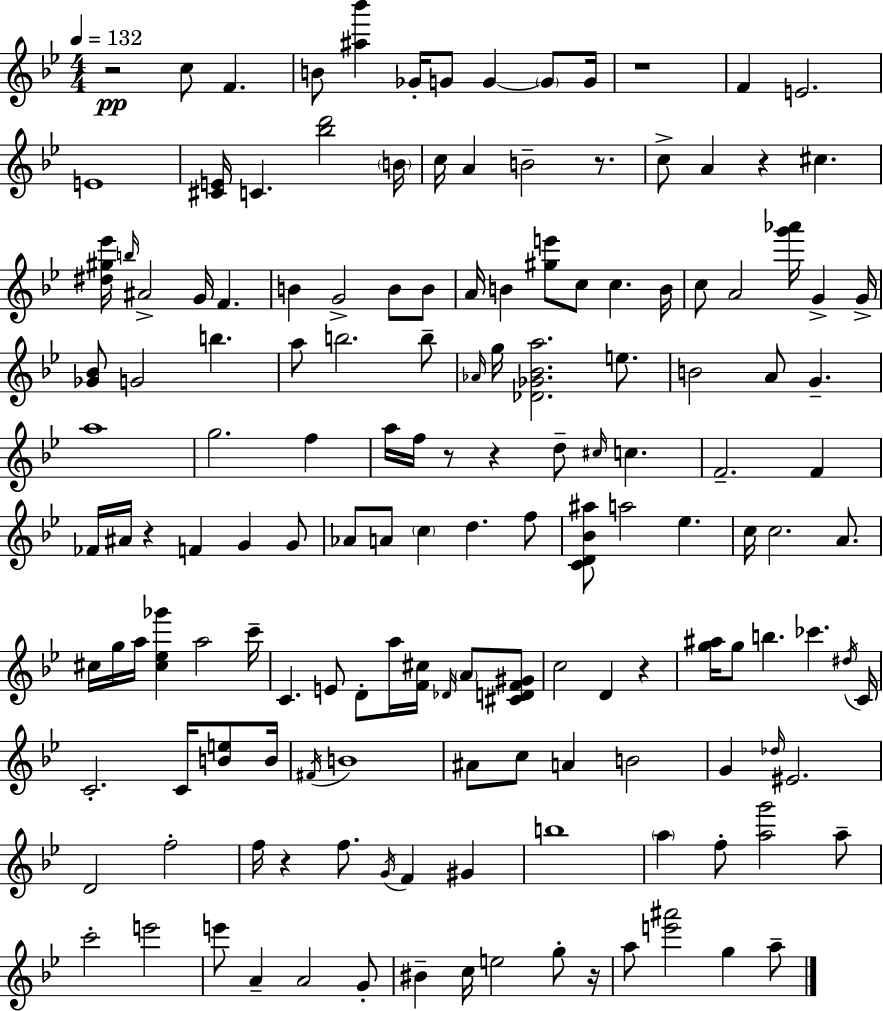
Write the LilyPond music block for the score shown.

{
  \clef treble
  \numericTimeSignature
  \time 4/4
  \key g \minor
  \tempo 4 = 132
  r2\pp c''8 f'4. | b'8 <ais'' bes'''>4 ges'16-. g'8 g'4~ \parenthesize g'8 g'16 | r1 | f'4 e'2. | \break e'1 | <cis' e'>16 c'4. <bes'' d'''>2 \parenthesize b'16 | c''16 a'4 b'2-- r8. | c''8-> a'4 r4 cis''4. | \break <dis'' gis'' ees'''>16 \grace { b''16 } ais'2-> g'16 f'4. | b'4 g'2-> b'8 b'8 | a'16 b'4 <gis'' e'''>8 c''8 c''4. b'16 | c''8 a'2 <g''' aes'''>16 g'4-> g'16-> | \break <ges' bes'>8 g'2 b''4. | a''8 b''2. b''8-- | \grace { aes'16 } g''16 <des' ges' bes' a''>2. e''8. | b'2 a'8 g'4.-- | \break a''1 | g''2. f''4 | a''16 f''16 r8 r4 d''8-- \grace { cis''16 } c''4. | f'2.-- f'4 | \break fes'16 ais'16 r4 f'4 g'4 g'8 | aes'8 a'8 \parenthesize c''4 d''4. f''8 | <c' d' bes' ais''>8 a''2 ees''4. | c''16 c''2. a'8. | \break cis''16 g''16 a''16 <cis'' ees'' ges'''>4 a''2 c'''16-- | c'4. e'8 d'8-. a''16 <f' cis''>16 \grace { des'16 } \parenthesize a'8 <cis' d' f' gis'>8 | c''2 d'4 r4 | <g'' ais''>16 g''8 b''4. ces'''4. \acciaccatura { dis''16 } c'16 | \break c'2.-. c'16 <b' e''>8 b'16 | \acciaccatura { fis'16 } b'1 | ais'8 c''8 a'4 b'2 | g'4 \grace { des''16 } eis'2. | \break d'2 f''2-. | f''16 r4 f''8. \acciaccatura { g'16 } f'4 gis'4 | b''1 | \parenthesize a''4 f''8-. <a'' g'''>2 a''8-- | \break c'''2-. e'''2 | e'''8 a'4-- a'2 g'8-. | bis'4-- c''16 e''2 g''8-. r16 | a''8 <e''' ais'''>2 g''4 a''8-- | \break \bar "|."
}